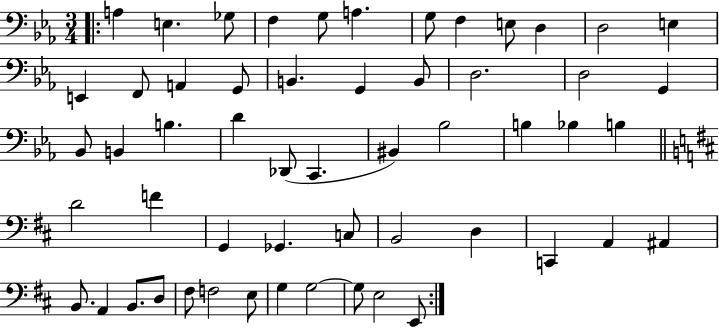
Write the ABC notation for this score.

X:1
T:
M:3/4
L:1/8
K:Eb clef=bass
|: =A,2 =E,3 _G, | F,2 G, =A,3 | G, F,2 =E, D,2 | D,4 =E,2 |
=E,,2 F,, =A,,2 G,, | =B,,3 G,,2 =B,, | D,6 | D,4 G,,2 |
B,, =B,,2 =B,3 | D2 (_D,, C,,3 | ^B,,2) _B,4 | =B,2 _B,2 =B,2 ||
K:D clef=bass
D4 =F2 | G,,2 _G,,3 =C, | B,,4 D,2 | =C,,2 A,,2 ^A,,2 |
B,,3/2 A,,2 B,,3/2 D, | F, =F,4 E, | G,2 G,4- | G, E,4 E,, :|